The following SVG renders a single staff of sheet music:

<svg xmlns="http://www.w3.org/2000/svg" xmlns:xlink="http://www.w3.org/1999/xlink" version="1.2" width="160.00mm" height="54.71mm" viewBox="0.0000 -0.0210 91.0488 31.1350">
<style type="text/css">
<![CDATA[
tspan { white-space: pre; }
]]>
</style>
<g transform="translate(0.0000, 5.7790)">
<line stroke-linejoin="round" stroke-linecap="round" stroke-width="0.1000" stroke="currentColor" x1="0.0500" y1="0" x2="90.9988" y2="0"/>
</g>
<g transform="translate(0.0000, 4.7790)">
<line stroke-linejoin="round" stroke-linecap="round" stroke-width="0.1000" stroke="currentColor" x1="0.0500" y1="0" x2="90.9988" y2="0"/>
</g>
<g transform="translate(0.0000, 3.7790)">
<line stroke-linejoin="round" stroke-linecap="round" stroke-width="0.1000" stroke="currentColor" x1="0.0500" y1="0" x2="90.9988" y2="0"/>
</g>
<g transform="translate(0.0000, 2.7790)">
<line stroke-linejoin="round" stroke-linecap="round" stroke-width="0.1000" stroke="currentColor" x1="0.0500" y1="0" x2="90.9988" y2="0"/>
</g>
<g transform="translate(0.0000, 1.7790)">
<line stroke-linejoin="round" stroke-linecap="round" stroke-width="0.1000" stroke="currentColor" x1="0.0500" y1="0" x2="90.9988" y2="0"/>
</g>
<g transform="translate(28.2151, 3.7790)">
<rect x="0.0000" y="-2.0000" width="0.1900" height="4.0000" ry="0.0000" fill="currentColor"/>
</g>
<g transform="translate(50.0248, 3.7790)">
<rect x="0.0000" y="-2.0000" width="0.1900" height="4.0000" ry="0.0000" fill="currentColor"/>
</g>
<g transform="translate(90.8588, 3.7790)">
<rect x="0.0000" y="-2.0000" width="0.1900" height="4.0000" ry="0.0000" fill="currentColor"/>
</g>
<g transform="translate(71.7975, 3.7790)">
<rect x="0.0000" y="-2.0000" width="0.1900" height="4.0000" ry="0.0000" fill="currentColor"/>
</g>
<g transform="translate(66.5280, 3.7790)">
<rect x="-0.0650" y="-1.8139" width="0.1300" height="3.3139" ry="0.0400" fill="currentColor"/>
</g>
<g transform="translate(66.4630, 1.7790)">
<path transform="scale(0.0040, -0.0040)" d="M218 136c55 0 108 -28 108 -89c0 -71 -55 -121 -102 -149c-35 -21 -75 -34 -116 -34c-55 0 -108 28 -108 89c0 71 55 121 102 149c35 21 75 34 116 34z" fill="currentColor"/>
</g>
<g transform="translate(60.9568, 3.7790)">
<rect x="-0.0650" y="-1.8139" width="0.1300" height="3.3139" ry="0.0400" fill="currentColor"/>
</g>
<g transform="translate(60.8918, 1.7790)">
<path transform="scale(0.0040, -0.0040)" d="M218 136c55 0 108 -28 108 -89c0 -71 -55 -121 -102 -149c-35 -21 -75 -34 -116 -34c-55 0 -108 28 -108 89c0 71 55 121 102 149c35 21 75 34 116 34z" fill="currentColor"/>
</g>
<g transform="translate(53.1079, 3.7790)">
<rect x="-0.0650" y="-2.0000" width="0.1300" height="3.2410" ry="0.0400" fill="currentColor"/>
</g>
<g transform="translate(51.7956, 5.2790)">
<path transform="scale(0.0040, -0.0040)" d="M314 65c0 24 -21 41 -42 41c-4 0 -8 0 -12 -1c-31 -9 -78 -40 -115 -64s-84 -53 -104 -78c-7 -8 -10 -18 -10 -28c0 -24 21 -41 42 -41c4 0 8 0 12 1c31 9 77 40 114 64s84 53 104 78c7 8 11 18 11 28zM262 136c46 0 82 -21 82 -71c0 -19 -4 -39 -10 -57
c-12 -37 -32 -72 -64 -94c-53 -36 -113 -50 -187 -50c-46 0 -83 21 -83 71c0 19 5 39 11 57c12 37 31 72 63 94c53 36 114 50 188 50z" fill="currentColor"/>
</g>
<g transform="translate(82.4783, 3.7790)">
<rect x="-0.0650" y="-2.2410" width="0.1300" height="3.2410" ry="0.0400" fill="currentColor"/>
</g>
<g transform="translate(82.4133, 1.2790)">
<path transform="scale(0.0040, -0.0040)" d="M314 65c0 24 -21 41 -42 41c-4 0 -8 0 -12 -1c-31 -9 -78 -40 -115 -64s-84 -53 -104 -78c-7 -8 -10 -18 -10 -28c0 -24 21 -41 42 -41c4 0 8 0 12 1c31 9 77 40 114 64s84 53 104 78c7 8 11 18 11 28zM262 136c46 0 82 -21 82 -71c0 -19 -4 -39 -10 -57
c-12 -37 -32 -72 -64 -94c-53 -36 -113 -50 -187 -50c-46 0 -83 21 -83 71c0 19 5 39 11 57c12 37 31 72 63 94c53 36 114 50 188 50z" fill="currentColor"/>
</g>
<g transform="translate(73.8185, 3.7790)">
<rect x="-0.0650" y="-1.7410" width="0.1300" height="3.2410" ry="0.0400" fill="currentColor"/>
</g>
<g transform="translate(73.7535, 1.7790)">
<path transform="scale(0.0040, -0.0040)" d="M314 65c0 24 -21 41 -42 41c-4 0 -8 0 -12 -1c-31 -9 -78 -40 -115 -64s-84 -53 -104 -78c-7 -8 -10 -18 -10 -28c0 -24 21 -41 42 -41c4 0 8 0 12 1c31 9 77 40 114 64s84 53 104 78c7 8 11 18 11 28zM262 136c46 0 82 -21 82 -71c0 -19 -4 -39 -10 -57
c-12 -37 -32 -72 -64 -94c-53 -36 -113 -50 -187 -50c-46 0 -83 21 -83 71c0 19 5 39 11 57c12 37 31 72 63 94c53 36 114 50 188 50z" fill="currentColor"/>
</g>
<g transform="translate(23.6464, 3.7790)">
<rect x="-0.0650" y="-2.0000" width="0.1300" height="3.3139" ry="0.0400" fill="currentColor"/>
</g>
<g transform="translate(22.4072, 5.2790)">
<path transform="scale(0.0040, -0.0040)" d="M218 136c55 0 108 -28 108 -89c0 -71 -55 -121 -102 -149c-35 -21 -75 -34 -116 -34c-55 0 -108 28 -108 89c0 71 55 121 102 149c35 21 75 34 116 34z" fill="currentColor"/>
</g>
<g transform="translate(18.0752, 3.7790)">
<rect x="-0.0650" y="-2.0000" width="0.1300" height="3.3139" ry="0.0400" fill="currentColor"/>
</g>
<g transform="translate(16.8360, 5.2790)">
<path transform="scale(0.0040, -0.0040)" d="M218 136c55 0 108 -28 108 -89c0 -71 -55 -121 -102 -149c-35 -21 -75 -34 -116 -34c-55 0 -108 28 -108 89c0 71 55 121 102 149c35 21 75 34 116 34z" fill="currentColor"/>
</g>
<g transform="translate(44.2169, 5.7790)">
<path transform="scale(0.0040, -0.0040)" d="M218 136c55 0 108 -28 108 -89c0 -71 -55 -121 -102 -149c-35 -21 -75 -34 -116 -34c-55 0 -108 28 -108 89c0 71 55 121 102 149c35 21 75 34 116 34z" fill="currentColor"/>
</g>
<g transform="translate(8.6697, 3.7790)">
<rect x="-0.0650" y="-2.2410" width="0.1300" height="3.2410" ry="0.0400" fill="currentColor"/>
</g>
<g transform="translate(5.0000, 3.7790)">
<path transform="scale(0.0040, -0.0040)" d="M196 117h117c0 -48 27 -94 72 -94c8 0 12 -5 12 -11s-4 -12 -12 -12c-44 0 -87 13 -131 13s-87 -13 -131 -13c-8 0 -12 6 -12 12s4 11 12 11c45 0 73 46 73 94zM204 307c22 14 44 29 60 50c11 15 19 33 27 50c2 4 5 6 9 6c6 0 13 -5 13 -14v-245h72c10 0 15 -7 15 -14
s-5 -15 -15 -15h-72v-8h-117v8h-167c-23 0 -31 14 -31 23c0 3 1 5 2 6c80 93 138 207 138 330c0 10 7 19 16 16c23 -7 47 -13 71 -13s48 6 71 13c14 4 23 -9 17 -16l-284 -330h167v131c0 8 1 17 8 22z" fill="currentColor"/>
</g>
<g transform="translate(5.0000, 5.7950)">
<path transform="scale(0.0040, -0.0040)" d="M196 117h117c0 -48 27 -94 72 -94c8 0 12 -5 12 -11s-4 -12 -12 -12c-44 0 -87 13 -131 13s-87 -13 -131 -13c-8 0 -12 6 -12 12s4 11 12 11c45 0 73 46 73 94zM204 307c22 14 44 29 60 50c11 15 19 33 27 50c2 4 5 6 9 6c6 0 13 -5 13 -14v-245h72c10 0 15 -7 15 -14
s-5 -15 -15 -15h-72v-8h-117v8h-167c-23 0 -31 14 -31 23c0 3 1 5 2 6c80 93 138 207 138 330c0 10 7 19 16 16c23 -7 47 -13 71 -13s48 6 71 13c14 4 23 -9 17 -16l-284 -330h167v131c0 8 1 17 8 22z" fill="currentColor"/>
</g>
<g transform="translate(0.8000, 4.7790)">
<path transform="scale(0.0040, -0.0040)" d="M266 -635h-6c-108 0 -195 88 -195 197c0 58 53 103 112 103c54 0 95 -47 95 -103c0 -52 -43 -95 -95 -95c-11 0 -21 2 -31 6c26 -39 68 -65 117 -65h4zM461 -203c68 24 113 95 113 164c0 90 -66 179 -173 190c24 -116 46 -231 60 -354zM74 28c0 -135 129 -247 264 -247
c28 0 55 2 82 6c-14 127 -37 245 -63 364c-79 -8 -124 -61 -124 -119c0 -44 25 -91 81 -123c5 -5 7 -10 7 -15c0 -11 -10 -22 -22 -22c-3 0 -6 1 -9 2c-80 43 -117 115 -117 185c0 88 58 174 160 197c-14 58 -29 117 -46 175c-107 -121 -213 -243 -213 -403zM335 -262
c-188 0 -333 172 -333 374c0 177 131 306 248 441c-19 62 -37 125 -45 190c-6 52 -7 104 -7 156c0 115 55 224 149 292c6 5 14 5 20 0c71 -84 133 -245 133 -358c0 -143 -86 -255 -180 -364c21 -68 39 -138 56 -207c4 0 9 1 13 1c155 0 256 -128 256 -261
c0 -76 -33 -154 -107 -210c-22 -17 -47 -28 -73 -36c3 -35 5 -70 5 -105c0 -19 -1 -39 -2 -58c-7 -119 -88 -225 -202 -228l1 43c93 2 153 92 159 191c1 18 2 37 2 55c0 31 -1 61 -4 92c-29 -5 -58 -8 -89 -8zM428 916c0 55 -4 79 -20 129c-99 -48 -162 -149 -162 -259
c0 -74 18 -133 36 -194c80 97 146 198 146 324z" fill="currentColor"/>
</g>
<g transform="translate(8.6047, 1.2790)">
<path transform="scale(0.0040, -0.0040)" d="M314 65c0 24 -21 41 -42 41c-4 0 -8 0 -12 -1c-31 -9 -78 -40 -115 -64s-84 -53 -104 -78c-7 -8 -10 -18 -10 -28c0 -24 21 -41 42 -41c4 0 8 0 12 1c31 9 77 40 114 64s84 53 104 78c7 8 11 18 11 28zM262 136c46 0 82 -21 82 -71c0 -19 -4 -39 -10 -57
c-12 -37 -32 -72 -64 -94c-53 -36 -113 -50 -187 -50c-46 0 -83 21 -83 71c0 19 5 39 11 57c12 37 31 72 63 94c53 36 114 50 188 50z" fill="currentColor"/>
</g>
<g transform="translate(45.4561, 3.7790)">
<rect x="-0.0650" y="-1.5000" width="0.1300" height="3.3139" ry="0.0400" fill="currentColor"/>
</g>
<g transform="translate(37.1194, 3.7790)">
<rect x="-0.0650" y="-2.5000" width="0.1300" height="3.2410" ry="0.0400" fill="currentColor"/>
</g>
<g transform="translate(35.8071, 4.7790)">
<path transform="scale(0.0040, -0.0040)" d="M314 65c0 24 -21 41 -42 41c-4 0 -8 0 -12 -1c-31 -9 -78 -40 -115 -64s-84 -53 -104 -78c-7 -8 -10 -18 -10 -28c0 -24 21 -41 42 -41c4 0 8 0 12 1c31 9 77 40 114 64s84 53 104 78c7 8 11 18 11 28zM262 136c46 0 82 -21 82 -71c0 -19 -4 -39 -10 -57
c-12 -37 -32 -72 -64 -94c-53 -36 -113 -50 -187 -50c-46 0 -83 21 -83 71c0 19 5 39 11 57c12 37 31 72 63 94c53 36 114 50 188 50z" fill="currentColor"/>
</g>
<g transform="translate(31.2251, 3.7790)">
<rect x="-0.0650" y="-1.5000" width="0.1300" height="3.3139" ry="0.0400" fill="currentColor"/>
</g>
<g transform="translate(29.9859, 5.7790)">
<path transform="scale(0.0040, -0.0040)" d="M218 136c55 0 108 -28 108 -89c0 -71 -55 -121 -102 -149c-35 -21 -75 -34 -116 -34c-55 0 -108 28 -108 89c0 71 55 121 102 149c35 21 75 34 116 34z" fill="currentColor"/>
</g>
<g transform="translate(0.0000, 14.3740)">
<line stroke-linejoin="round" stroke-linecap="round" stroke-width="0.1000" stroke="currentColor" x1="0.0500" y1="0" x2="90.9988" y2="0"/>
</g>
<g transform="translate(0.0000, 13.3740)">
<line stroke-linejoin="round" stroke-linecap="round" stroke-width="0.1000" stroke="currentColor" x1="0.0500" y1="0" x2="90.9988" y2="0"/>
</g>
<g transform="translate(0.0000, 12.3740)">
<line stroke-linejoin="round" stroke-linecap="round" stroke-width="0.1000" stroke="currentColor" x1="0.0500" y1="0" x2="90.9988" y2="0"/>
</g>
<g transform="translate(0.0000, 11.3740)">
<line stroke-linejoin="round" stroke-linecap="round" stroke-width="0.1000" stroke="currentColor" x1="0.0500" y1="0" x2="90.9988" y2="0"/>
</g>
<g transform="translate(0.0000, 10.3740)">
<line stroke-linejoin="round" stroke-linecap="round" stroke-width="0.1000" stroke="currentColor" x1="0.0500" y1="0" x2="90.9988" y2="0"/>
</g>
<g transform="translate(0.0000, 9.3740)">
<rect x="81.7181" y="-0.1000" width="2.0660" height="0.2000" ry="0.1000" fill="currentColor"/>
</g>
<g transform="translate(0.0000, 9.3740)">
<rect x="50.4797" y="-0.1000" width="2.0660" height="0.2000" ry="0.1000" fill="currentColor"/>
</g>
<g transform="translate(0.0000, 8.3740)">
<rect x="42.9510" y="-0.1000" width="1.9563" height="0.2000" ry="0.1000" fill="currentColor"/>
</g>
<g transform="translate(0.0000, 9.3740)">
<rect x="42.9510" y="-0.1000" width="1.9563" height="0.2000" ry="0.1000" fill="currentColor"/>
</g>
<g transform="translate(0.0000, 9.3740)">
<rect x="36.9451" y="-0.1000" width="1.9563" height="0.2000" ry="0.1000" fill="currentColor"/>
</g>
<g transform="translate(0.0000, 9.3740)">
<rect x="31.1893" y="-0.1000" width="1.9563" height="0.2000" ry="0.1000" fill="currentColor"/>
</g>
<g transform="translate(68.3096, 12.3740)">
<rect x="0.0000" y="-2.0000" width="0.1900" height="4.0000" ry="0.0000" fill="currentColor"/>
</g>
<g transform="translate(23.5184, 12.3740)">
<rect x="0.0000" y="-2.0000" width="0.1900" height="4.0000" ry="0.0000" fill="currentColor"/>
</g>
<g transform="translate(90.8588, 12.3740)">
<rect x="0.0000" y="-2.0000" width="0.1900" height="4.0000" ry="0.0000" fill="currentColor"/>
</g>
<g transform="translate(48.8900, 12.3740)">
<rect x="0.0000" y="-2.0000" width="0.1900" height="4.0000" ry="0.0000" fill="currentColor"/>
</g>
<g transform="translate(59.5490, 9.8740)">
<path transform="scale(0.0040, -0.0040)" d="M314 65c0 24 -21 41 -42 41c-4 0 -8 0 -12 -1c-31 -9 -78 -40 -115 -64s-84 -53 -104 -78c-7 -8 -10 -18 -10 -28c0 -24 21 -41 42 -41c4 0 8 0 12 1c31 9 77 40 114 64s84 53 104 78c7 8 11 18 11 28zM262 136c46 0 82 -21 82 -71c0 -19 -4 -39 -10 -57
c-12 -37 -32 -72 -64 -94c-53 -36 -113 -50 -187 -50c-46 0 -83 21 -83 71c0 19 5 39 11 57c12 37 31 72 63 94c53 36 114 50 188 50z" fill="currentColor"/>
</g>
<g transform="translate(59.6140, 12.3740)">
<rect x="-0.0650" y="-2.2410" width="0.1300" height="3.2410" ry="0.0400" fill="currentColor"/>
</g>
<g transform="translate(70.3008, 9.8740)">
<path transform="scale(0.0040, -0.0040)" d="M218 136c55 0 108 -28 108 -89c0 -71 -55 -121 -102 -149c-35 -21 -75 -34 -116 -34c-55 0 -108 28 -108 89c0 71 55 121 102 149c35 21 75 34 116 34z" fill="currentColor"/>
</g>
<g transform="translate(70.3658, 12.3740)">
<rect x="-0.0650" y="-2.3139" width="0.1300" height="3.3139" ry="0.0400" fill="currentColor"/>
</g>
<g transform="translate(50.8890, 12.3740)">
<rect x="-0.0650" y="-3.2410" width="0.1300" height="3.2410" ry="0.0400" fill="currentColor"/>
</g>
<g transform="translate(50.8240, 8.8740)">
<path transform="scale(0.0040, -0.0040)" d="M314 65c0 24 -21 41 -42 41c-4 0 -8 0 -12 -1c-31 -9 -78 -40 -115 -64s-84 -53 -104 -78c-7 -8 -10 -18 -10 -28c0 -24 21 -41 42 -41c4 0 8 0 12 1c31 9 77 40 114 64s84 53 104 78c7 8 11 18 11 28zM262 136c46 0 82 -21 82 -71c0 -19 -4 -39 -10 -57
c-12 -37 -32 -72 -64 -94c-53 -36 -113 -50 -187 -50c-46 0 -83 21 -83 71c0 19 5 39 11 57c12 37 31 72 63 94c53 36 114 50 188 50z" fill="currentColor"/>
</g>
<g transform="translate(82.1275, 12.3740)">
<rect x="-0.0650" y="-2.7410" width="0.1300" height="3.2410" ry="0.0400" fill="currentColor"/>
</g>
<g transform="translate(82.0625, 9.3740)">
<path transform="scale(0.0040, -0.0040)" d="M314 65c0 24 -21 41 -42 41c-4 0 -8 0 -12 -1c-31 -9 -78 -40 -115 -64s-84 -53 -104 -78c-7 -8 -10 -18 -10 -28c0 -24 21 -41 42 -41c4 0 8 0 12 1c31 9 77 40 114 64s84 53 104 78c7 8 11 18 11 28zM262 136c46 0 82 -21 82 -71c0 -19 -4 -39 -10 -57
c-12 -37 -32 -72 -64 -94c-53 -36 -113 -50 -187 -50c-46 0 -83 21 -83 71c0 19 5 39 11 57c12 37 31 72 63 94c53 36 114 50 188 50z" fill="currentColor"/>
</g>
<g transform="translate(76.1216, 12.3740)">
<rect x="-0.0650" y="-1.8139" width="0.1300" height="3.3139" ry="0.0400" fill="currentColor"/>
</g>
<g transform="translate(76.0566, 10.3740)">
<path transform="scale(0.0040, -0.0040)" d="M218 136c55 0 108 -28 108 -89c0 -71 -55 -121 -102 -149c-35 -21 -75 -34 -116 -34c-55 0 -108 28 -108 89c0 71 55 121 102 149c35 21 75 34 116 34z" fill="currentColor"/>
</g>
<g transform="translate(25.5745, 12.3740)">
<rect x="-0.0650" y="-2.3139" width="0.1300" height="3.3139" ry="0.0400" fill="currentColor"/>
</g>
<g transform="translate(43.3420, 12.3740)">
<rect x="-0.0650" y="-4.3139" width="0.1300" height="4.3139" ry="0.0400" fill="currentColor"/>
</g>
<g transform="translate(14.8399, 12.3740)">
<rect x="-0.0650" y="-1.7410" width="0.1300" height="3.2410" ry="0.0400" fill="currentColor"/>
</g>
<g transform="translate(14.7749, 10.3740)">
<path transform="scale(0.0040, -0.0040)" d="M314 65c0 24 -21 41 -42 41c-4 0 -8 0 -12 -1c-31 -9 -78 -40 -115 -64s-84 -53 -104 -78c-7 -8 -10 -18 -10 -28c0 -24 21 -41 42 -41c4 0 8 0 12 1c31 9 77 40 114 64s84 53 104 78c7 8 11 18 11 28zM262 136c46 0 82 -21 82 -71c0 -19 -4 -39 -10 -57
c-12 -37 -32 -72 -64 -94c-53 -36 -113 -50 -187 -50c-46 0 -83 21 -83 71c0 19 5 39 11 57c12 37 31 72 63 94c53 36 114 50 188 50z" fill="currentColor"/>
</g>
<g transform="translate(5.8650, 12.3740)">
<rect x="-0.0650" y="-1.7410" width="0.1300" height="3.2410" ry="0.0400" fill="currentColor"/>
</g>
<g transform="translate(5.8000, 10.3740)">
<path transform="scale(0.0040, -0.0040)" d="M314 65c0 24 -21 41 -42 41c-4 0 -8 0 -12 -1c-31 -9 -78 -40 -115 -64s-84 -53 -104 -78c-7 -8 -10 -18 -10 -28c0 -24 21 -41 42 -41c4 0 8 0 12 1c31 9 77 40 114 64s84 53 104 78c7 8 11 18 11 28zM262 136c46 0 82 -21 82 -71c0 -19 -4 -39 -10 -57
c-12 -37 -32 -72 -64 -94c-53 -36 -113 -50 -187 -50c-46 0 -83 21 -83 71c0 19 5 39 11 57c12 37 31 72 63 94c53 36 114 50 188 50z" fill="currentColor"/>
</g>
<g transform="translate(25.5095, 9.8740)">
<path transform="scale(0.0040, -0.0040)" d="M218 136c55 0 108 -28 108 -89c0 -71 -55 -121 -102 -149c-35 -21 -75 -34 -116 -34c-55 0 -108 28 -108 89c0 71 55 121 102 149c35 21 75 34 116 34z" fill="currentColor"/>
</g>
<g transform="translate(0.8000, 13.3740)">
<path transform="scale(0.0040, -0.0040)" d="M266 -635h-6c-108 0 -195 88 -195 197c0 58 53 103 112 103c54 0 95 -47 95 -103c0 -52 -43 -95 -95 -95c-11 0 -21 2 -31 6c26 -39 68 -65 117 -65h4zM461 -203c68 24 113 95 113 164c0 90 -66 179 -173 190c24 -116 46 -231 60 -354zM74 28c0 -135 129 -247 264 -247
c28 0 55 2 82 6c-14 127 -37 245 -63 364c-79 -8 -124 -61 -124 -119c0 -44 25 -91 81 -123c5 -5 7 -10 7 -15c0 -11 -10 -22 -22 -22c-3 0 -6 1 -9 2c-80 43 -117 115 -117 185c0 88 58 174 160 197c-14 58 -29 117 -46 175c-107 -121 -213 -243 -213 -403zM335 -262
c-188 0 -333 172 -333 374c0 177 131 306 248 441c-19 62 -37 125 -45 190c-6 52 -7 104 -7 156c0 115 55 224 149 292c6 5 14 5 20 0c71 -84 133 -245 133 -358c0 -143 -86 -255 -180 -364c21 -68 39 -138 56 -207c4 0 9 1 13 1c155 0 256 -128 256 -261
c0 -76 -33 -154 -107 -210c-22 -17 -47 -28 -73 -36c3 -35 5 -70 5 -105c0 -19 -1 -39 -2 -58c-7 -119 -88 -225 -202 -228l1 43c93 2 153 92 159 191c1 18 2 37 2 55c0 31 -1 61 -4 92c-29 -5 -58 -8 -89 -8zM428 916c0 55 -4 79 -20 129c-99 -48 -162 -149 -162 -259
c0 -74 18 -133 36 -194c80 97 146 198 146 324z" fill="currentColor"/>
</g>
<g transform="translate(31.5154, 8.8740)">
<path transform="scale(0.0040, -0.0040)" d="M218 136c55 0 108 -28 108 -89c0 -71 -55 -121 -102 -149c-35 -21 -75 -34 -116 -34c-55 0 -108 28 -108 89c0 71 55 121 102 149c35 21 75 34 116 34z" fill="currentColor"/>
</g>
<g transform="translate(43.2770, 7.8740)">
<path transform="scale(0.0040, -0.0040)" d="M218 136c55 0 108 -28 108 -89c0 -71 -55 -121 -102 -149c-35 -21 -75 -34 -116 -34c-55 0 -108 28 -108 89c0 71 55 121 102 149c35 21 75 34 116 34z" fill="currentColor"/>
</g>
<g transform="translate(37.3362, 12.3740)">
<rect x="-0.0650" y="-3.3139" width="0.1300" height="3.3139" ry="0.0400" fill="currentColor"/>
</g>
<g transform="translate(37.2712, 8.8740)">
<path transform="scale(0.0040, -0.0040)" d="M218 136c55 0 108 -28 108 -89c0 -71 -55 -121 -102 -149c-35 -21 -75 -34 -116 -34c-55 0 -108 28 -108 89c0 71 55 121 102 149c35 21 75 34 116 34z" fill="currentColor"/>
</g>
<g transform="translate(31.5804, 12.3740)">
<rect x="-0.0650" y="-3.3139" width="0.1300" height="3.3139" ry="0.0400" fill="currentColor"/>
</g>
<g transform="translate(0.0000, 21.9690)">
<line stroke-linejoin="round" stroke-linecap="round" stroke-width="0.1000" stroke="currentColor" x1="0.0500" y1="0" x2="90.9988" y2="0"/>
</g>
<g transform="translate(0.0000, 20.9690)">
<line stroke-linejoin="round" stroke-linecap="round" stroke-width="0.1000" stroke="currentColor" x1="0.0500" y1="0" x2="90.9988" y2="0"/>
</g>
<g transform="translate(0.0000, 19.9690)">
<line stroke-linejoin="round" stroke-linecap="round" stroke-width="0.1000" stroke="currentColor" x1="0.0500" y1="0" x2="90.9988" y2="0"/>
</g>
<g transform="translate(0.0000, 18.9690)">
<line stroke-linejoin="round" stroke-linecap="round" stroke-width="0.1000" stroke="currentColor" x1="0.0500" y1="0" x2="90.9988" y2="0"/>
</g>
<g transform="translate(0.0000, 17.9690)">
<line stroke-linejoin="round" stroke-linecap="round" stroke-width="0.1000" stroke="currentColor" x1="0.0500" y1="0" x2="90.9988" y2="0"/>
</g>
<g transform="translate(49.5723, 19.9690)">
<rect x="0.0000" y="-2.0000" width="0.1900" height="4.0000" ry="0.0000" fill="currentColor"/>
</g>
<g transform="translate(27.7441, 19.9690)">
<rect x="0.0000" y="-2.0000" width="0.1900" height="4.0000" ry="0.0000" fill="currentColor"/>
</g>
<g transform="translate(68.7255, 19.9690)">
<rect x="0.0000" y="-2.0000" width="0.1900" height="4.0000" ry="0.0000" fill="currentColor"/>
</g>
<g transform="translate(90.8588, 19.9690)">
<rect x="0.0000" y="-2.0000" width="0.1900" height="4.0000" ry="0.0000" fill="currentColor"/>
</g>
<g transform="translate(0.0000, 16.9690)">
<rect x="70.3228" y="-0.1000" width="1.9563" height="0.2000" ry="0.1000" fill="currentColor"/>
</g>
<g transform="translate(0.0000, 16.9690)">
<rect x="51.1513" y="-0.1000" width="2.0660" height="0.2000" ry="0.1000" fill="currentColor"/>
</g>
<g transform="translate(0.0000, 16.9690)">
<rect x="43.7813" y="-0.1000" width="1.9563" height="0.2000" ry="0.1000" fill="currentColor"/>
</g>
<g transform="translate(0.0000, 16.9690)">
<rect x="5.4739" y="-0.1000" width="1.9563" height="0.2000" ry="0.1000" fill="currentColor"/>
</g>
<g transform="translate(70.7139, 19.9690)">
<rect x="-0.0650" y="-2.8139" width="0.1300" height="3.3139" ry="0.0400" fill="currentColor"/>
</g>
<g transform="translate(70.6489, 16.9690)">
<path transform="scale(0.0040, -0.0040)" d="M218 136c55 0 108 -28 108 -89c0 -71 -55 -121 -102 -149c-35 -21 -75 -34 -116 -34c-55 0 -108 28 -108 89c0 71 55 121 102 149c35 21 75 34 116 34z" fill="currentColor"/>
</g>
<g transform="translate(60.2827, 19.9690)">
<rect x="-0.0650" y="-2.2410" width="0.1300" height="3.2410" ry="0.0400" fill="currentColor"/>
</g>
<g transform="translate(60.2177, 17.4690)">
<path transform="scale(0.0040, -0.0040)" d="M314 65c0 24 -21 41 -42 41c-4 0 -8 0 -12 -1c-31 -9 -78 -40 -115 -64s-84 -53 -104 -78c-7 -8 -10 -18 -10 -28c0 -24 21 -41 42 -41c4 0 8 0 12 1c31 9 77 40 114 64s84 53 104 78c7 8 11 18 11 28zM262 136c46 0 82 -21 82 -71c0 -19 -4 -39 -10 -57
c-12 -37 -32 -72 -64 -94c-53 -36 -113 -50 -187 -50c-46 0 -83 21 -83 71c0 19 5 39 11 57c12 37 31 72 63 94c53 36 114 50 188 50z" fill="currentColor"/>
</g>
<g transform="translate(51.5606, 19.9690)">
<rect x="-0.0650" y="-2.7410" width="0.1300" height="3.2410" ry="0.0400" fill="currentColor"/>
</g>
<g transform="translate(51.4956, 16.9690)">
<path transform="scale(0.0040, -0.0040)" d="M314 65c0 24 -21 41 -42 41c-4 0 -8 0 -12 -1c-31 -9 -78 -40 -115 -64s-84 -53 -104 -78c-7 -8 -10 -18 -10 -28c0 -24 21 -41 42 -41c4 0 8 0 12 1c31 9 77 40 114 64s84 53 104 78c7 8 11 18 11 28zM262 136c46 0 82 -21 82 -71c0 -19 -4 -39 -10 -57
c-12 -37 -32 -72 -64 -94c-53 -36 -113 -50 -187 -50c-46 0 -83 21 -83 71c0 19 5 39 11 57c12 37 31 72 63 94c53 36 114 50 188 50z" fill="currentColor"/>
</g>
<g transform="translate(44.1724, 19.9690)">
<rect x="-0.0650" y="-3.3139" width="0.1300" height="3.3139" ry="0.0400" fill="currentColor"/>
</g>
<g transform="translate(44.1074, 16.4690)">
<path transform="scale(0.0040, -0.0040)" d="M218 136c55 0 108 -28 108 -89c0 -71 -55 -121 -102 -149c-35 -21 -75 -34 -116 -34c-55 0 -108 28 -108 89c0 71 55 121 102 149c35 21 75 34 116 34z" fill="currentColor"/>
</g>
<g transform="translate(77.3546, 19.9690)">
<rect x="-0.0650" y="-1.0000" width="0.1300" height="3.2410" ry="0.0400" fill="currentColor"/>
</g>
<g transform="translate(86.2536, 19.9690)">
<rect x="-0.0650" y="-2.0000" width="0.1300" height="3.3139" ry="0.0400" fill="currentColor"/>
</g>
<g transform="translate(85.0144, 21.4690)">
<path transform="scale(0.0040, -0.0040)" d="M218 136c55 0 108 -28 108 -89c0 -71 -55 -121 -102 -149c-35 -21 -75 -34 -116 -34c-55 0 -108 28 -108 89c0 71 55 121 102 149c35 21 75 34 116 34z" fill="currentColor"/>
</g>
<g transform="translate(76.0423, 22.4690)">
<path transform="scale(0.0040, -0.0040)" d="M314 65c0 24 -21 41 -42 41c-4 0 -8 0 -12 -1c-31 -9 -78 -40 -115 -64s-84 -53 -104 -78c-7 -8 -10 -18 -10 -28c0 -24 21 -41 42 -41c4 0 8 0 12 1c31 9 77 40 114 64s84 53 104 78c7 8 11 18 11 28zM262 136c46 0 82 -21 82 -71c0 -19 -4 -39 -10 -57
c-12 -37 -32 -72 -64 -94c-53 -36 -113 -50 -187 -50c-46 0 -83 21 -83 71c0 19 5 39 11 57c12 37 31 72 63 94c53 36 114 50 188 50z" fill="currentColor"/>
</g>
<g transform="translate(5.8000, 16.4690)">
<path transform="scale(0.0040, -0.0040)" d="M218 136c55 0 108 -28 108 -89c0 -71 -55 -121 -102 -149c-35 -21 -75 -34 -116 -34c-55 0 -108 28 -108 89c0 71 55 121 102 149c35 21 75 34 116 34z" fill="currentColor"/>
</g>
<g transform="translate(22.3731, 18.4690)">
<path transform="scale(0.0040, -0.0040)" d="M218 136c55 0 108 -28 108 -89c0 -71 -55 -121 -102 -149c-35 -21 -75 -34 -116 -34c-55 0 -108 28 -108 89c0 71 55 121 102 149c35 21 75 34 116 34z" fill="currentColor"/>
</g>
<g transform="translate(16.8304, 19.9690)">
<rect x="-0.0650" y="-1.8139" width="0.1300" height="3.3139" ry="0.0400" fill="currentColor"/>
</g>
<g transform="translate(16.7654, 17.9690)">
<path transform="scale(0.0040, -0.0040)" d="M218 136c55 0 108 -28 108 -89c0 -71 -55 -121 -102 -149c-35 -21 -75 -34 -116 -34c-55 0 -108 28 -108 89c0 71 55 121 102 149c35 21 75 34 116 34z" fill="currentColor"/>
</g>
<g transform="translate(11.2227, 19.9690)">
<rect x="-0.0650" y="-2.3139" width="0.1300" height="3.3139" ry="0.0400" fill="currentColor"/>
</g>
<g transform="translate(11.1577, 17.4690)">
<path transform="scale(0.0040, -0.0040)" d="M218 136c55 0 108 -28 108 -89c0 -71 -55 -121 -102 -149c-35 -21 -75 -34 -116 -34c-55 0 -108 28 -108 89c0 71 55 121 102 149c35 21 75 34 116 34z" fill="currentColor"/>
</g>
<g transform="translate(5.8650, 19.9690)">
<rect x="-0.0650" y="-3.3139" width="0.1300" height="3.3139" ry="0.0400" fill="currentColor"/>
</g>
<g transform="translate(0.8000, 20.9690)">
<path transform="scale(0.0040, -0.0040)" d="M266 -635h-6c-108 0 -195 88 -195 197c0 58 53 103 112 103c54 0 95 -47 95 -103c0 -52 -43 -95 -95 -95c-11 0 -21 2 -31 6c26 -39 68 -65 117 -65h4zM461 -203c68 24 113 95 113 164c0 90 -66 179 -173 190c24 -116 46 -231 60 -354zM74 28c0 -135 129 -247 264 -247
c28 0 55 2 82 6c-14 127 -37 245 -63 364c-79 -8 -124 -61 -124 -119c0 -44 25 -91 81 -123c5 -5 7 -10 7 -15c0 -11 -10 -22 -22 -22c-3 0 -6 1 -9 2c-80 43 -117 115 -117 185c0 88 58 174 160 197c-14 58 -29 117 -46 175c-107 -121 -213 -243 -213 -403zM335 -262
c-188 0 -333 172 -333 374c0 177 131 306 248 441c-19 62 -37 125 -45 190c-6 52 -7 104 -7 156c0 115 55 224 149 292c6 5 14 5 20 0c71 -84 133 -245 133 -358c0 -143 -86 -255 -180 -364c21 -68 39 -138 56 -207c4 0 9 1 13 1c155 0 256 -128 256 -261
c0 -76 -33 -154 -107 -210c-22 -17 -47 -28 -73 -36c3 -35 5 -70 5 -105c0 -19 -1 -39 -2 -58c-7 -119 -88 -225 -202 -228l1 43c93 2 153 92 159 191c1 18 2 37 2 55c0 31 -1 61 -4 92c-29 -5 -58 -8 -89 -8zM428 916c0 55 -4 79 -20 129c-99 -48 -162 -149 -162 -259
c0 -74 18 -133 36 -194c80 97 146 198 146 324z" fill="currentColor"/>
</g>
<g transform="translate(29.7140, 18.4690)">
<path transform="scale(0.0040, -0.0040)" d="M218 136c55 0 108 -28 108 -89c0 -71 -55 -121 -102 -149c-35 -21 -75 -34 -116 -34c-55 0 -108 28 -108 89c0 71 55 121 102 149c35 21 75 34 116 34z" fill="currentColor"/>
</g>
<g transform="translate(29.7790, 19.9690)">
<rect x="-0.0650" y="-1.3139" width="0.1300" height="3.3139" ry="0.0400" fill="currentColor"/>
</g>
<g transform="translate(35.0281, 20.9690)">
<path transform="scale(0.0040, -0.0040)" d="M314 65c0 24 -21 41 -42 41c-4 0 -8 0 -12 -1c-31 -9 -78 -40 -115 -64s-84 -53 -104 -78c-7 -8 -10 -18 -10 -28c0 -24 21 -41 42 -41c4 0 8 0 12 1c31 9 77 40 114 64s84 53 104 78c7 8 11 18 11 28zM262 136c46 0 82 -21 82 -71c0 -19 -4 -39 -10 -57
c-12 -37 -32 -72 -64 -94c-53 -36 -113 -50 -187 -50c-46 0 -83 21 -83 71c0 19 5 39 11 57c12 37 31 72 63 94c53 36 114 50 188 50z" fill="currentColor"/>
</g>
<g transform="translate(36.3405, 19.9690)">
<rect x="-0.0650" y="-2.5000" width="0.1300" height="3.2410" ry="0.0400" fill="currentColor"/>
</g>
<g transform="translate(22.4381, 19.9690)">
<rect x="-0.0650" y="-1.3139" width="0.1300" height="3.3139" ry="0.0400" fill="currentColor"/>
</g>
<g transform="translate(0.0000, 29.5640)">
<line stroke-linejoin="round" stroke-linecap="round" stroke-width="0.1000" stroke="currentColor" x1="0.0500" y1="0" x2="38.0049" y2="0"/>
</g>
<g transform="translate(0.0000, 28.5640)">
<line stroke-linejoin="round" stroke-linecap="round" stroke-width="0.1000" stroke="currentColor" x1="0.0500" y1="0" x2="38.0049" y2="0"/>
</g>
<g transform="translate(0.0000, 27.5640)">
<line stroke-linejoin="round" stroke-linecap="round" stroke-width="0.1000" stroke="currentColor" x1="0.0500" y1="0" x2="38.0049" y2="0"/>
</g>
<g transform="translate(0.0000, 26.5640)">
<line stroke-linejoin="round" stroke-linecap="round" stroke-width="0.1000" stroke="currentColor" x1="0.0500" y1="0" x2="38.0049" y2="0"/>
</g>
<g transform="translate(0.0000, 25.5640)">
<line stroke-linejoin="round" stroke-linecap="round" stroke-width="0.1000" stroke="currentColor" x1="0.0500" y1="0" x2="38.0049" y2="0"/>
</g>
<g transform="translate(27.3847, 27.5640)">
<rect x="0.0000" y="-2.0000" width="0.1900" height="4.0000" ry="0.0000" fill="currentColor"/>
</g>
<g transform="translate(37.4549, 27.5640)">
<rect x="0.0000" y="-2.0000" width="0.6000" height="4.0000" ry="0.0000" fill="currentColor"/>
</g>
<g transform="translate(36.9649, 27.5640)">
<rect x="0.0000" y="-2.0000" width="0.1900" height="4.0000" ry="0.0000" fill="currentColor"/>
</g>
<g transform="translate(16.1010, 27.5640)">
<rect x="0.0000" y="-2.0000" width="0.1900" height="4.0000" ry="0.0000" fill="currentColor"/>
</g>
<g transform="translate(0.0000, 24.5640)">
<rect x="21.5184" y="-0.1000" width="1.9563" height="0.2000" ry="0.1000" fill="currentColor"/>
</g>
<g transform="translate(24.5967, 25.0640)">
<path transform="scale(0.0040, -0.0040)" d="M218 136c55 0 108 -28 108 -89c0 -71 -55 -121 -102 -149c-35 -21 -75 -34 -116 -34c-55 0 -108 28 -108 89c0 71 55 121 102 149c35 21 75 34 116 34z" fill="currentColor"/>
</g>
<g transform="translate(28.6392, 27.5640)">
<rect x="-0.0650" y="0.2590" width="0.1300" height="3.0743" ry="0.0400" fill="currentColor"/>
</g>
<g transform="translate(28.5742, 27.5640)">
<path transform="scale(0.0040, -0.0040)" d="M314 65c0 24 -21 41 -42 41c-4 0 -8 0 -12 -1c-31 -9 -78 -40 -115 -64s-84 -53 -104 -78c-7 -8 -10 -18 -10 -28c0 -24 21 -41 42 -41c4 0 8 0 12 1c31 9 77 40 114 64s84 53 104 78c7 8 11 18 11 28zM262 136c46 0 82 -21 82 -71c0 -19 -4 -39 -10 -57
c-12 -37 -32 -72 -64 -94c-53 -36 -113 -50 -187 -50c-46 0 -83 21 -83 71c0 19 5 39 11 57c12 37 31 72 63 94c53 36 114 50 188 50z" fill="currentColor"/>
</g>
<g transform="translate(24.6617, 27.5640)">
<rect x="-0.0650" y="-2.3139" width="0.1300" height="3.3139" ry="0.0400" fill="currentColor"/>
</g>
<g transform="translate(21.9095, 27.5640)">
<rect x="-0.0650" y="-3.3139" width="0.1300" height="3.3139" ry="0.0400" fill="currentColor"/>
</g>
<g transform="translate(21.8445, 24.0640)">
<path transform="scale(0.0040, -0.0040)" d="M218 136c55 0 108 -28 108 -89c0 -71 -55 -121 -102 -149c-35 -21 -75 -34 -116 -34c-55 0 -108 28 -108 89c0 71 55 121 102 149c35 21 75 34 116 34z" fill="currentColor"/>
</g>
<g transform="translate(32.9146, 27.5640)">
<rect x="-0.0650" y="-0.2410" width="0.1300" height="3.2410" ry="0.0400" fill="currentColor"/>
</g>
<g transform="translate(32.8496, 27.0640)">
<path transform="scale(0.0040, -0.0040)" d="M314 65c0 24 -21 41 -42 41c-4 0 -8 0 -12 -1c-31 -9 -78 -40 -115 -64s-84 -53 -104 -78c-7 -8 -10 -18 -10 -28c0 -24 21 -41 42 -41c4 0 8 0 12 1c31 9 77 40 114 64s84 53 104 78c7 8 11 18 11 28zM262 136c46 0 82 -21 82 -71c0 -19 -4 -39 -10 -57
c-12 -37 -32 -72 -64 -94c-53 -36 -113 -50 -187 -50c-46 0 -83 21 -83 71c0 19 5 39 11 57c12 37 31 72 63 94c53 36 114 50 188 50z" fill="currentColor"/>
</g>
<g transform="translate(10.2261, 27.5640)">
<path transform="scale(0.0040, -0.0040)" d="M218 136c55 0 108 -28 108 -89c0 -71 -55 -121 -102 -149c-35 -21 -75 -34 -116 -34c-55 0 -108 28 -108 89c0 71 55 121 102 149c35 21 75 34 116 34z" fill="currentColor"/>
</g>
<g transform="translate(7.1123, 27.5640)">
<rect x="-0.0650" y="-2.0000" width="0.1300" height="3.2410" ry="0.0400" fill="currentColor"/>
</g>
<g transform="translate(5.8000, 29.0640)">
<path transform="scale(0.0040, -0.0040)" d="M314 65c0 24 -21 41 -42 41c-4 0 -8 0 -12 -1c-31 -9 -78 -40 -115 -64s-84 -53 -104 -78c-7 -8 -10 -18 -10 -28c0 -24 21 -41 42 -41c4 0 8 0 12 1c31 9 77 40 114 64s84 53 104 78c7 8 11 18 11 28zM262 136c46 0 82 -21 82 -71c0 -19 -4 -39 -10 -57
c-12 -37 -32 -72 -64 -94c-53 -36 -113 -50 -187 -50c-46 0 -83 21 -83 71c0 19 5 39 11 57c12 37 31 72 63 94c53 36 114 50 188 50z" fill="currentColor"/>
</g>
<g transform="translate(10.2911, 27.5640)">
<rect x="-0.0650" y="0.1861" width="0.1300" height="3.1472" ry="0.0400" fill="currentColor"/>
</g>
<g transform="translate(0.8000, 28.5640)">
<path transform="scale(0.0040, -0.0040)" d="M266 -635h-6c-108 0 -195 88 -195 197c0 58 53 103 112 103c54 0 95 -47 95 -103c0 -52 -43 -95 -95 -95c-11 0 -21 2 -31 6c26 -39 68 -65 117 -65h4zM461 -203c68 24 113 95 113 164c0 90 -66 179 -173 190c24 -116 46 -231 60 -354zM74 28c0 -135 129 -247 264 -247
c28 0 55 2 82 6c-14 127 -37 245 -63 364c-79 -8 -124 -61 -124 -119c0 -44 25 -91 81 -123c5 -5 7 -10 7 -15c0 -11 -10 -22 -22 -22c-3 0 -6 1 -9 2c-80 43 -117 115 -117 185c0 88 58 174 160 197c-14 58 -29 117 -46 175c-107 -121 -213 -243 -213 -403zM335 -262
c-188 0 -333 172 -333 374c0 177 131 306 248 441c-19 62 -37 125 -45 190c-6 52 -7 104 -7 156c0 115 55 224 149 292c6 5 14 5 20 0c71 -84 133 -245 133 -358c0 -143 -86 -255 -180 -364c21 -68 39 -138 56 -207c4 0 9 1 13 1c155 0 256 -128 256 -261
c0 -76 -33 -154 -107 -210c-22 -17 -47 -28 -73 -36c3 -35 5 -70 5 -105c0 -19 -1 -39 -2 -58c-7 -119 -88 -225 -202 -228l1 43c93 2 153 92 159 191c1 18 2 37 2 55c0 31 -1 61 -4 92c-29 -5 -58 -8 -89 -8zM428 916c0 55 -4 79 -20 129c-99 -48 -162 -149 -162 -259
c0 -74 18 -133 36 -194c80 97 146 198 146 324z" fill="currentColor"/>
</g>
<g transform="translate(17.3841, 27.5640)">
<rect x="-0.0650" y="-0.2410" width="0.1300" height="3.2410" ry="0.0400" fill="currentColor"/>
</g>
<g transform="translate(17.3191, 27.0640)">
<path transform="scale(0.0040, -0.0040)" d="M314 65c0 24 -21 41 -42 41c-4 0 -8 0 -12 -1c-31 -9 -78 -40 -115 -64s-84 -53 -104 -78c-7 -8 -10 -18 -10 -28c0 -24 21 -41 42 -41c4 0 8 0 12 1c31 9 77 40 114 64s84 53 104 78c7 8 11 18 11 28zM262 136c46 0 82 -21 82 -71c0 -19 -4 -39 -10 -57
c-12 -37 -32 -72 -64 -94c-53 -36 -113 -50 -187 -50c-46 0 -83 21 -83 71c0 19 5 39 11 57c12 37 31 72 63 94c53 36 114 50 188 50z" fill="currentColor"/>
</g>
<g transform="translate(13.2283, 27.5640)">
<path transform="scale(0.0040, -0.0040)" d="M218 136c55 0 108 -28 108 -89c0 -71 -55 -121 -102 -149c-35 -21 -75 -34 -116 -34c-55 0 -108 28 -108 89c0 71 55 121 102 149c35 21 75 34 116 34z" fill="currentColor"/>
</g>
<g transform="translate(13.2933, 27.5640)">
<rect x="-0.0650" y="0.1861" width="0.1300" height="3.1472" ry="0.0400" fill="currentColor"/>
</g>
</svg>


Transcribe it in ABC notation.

X:1
T:
M:4/4
L:1/8
K:C
g4 F2 F2 | E2 G4 E2 | F4 f2 f2 | f4 g4 |
f4 f4 | g2 b2 b2 d'2 | b4 g4 | g2 f2 a4 |
b2 g2 f2 e2 | e2 G4 b2 | a4 g4 | a2 D4 F2 |
F4 B2 B2 | c4 b2 g2 | B4 c4 |]